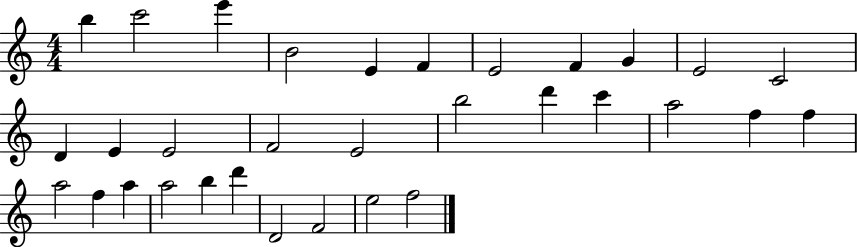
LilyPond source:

{
  \clef treble
  \numericTimeSignature
  \time 4/4
  \key c \major
  b''4 c'''2 e'''4 | b'2 e'4 f'4 | e'2 f'4 g'4 | e'2 c'2 | \break d'4 e'4 e'2 | f'2 e'2 | b''2 d'''4 c'''4 | a''2 f''4 f''4 | \break a''2 f''4 a''4 | a''2 b''4 d'''4 | d'2 f'2 | e''2 f''2 | \break \bar "|."
}